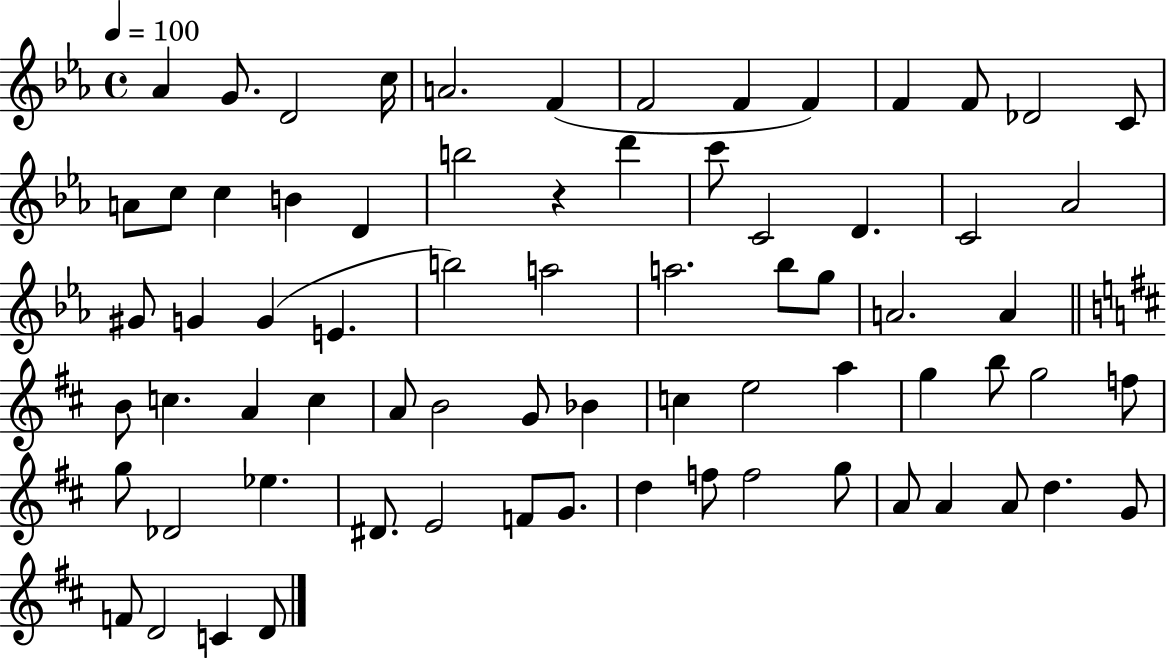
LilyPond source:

{
  \clef treble
  \time 4/4
  \defaultTimeSignature
  \key ees \major
  \tempo 4 = 100
  aes'4 g'8. d'2 c''16 | a'2. f'4( | f'2 f'4 f'4) | f'4 f'8 des'2 c'8 | \break a'8 c''8 c''4 b'4 d'4 | b''2 r4 d'''4 | c'''8 c'2 d'4. | c'2 aes'2 | \break gis'8 g'4 g'4( e'4. | b''2) a''2 | a''2. bes''8 g''8 | a'2. a'4 | \break \bar "||" \break \key d \major b'8 c''4. a'4 c''4 | a'8 b'2 g'8 bes'4 | c''4 e''2 a''4 | g''4 b''8 g''2 f''8 | \break g''8 des'2 ees''4. | dis'8. e'2 f'8 g'8. | d''4 f''8 f''2 g''8 | a'8 a'4 a'8 d''4. g'8 | \break f'8 d'2 c'4 d'8 | \bar "|."
}